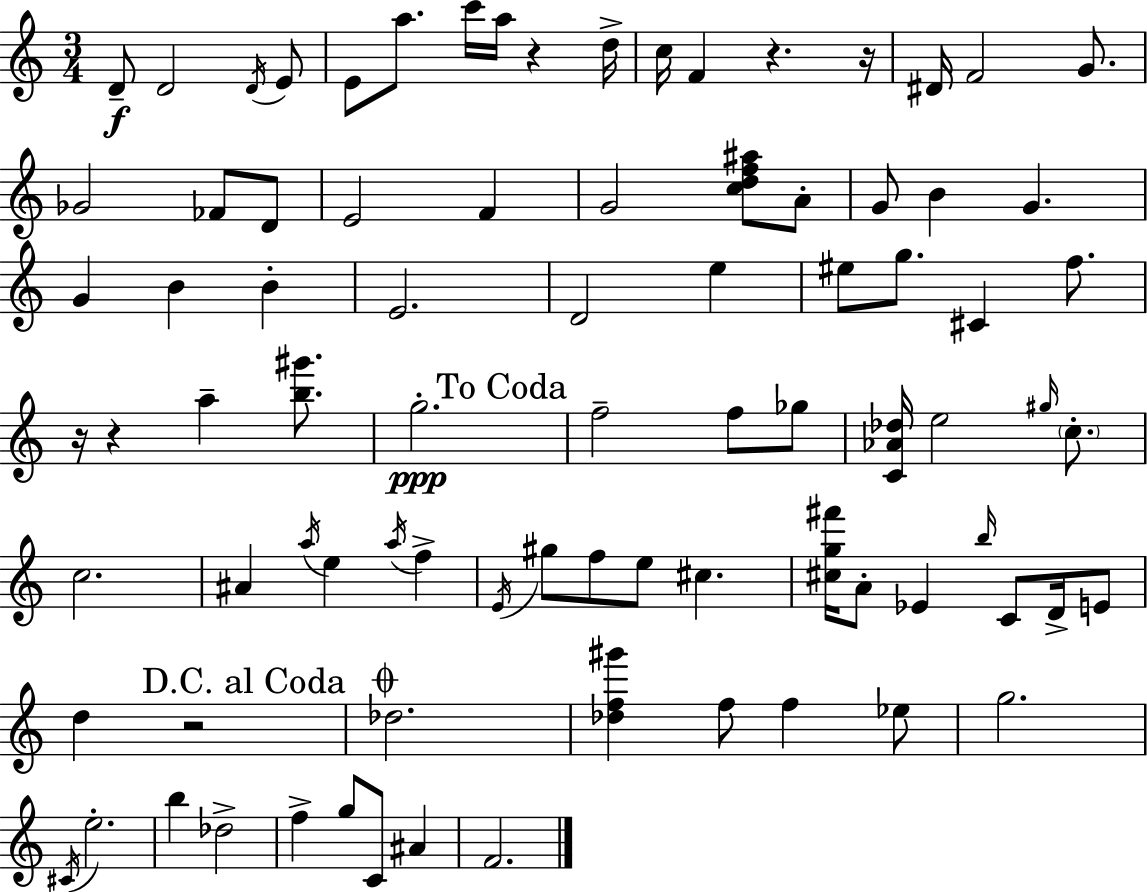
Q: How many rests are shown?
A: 6